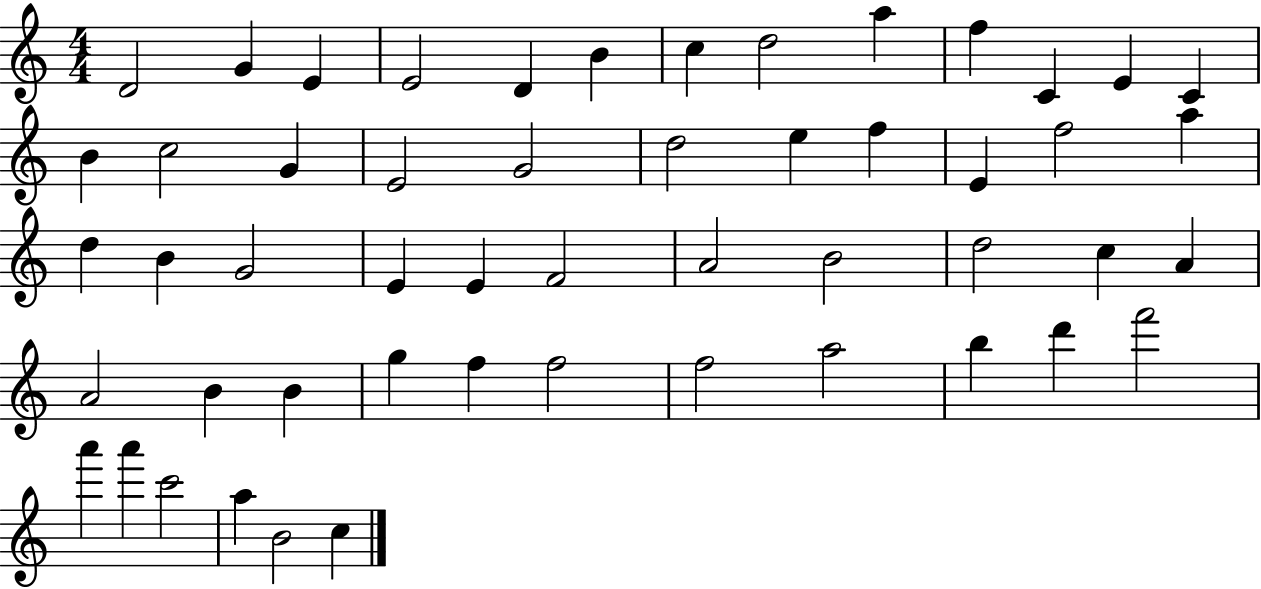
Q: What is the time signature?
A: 4/4